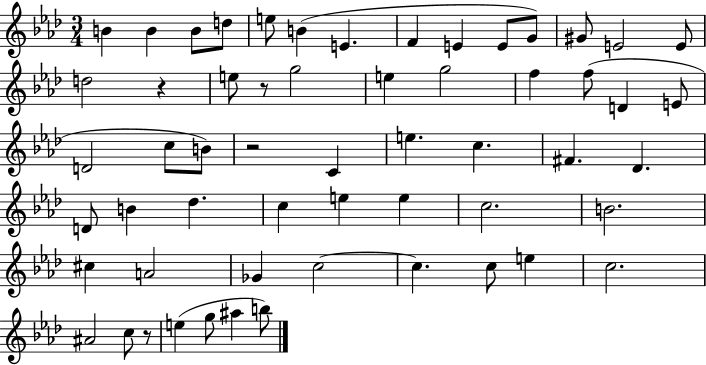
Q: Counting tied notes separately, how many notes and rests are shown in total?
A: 57